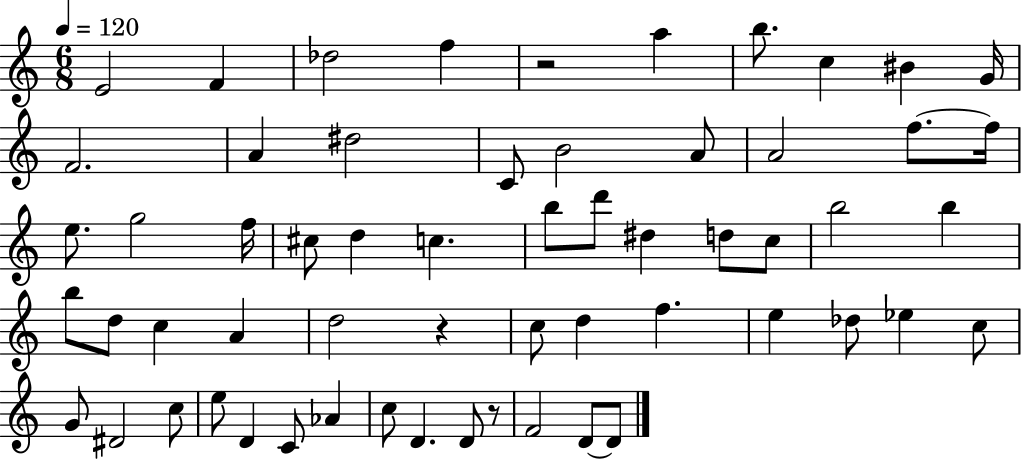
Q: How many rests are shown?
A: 3